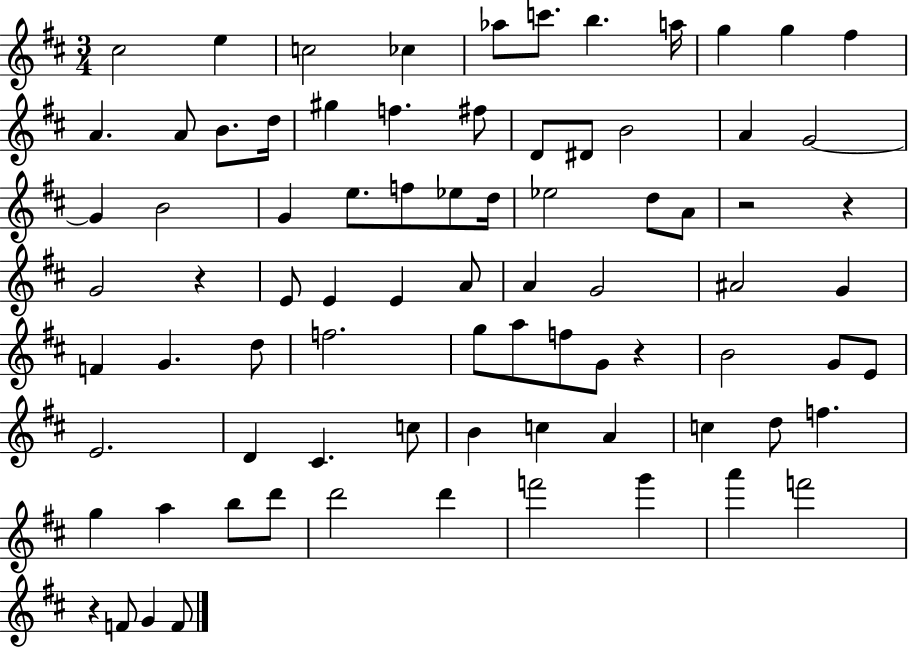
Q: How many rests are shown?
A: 5